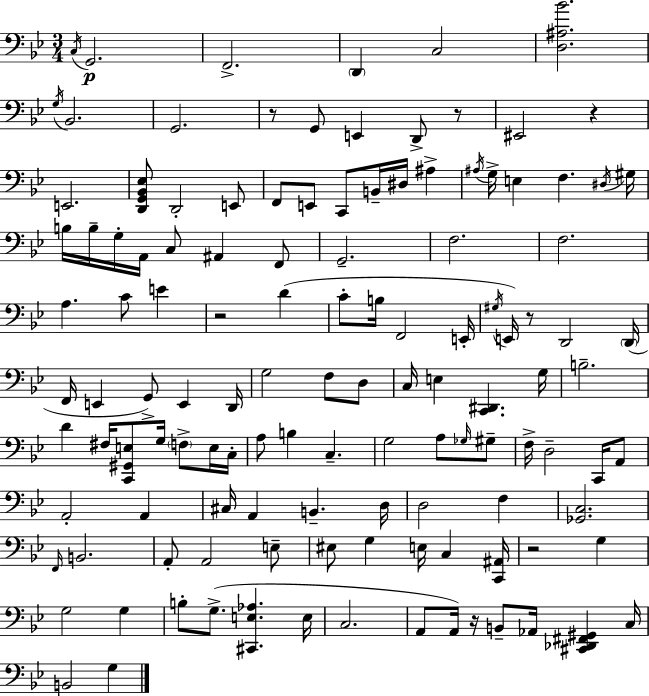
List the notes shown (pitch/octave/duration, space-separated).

{C3/s} G2/h. F2/h. D2/q C3/h [D3,A#3,Bb4]/h. {G3/s} Bb2/h. G2/h. R/e G2/e E2/q D2/e R/e E#2/h R/q E2/h. [D2,G2,Bb2,Eb3]/e D2/h E2/e F2/e E2/e C2/e B2/s D#3/s A#3/q {A#3/s} G3/s E3/q F3/q. {D#3/s} G#3/s B3/s B3/s G3/s A2/s C3/e A#2/q F2/e G2/h. F3/h. F3/h. A3/q. C4/e E4/q R/h D4/q C4/e B3/s F2/h E2/s {G#3/s} E2/s R/e D2/h D2/s F2/s E2/q G2/e E2/q D2/s G3/h F3/e D3/e C3/s E3/q [C2,D#2]/q. G3/s B3/h. D4/q F#3/s [C2,G#2,E3]/e G3/s F3/e E3/s C3/s A3/e B3/q C3/q. G3/h A3/e {Gb3/s} G#3/e F3/s D3/h C2/s A2/e A2/h A2/q C#3/s A2/q B2/q. D3/s D3/h F3/q [Gb2,C3]/h. {F2/s} B2/h. A2/e A2/h E3/e E#3/e G3/q E3/s C3/q [C2,A#2]/s R/h G3/q G3/h G3/q B3/e G3/e. [C#2,E3,Ab3]/q. E3/s C3/h. A2/e A2/s R/s B2/e Ab2/s [C#2,Db2,F#2,G#2]/q C3/s B2/h G3/q